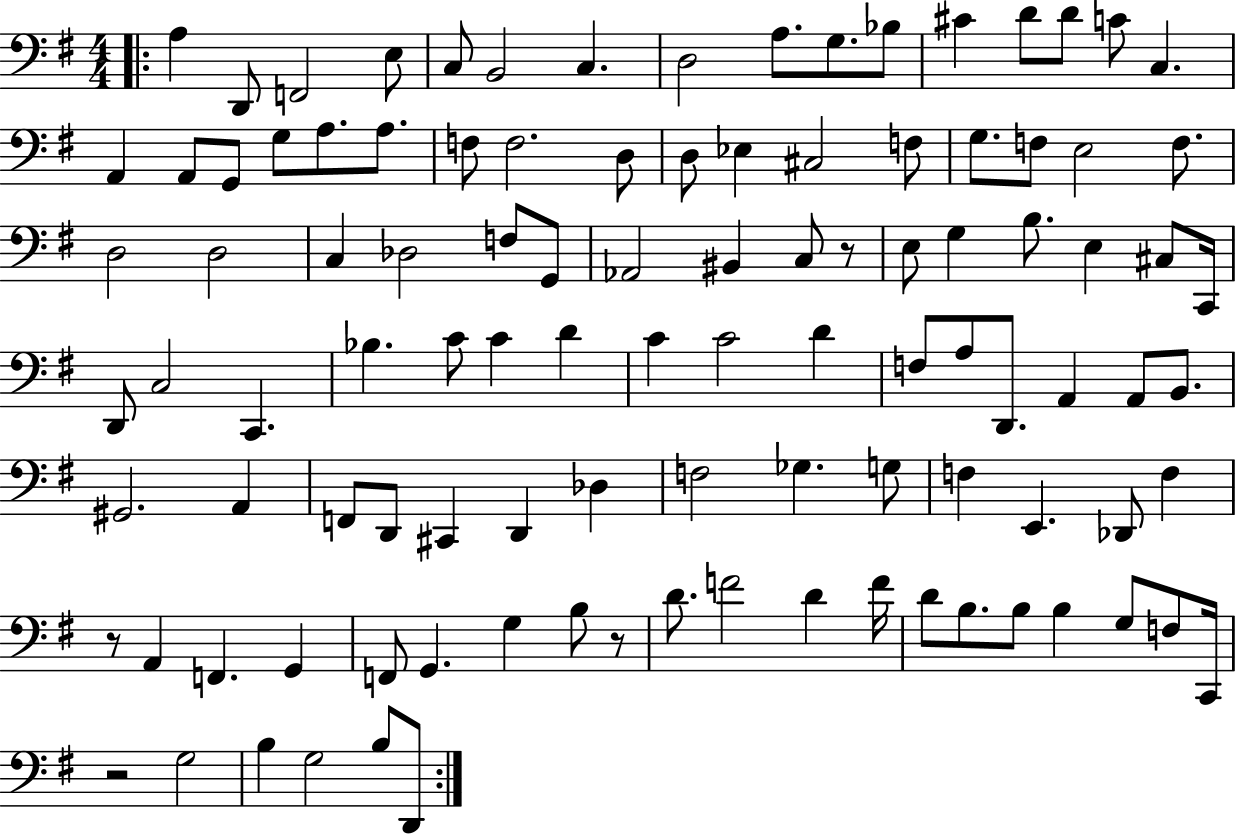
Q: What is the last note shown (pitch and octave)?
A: D2